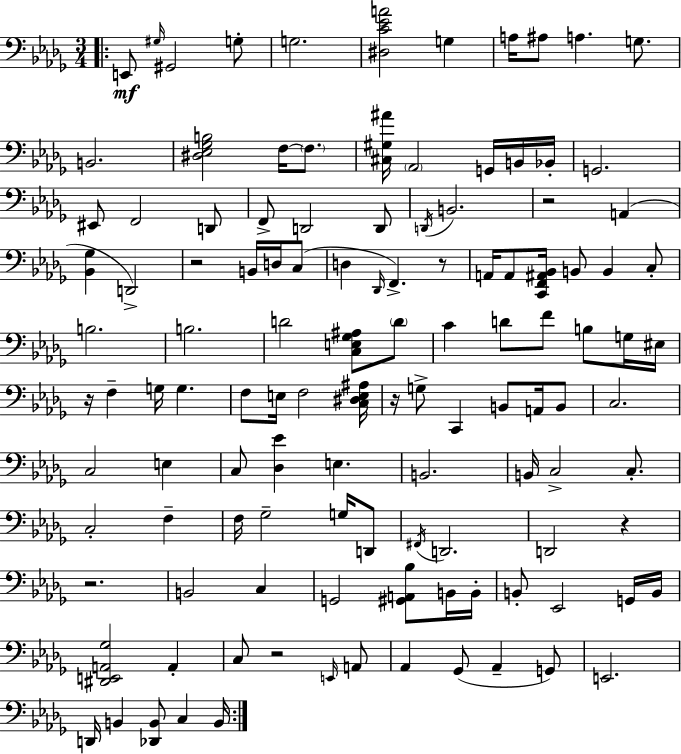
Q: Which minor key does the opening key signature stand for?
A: Bb minor